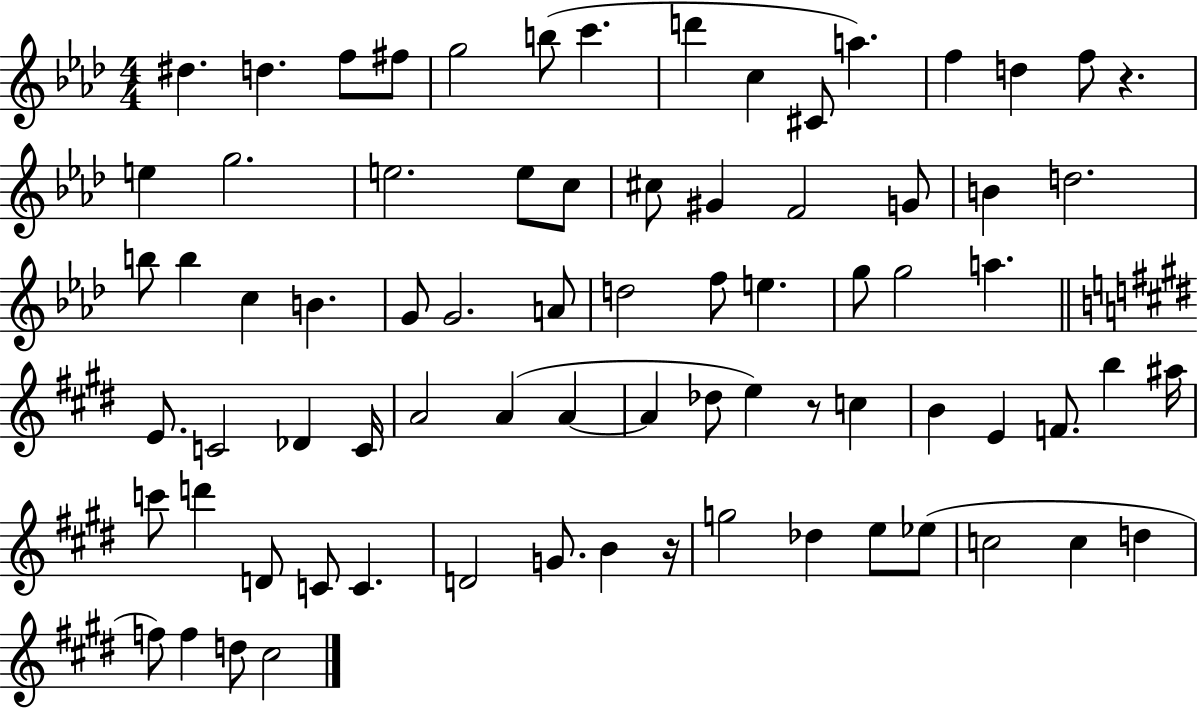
{
  \clef treble
  \numericTimeSignature
  \time 4/4
  \key aes \major
  dis''4. d''4. f''8 fis''8 | g''2 b''8( c'''4. | d'''4 c''4 cis'8 a''4.) | f''4 d''4 f''8 r4. | \break e''4 g''2. | e''2. e''8 c''8 | cis''8 gis'4 f'2 g'8 | b'4 d''2. | \break b''8 b''4 c''4 b'4. | g'8 g'2. a'8 | d''2 f''8 e''4. | g''8 g''2 a''4. | \break \bar "||" \break \key e \major e'8. c'2 des'4 c'16 | a'2 a'4( a'4~ | a'4 des''8 e''4) r8 c''4 | b'4 e'4 f'8. b''4 ais''16 | \break c'''8 d'''4 d'8 c'8 c'4. | d'2 g'8. b'4 r16 | g''2 des''4 e''8 ees''8( | c''2 c''4 d''4 | \break f''8) f''4 d''8 cis''2 | \bar "|."
}